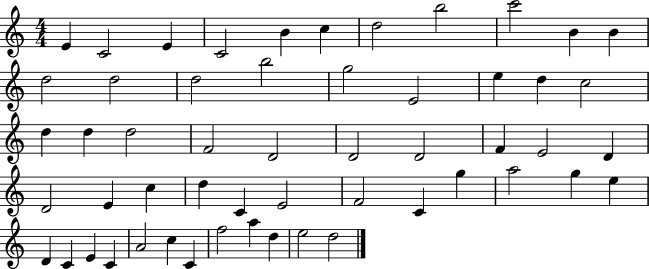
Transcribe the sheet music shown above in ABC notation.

X:1
T:
M:4/4
L:1/8
K:C
E2 C4 E2 | C4 B2 c2 | d4 b4 | c'4 B2 B2 |
d4 d4 | d4 b4 | g4 E4 | e2 d2 c4 |
d2 d2 d4 | F4 D4 | D4 D4 | F2 E4 D2 |
D4 E2 c2 | d2 C2 E4 | F4 C2 g2 | a4 g2 e2 |
D2 C2 E2 C2 | A4 c2 C2 | f4 a2 d2 | e4 d4 |]